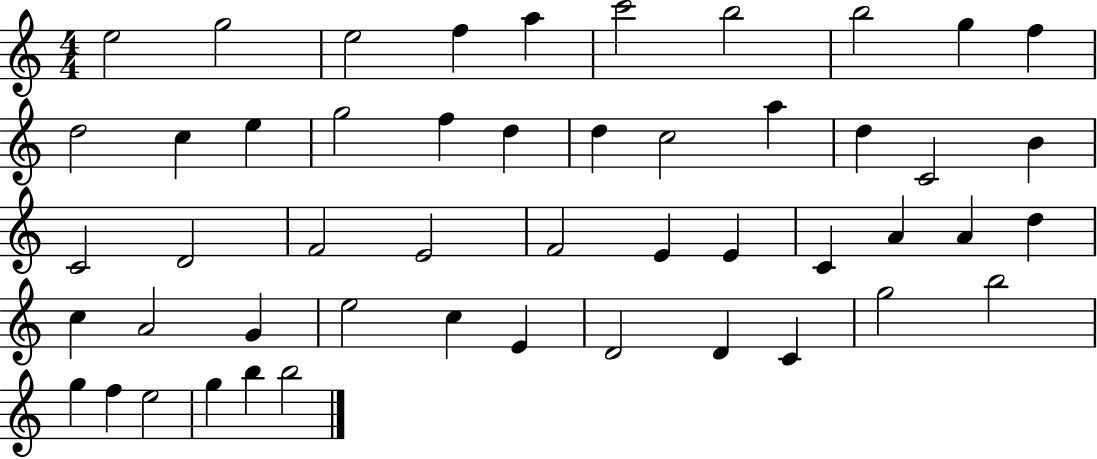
X:1
T:
M:4/4
L:1/8
K:C
e4 g4 | e4 f2 a2 | c'4 b4 | b4 g2 f2 |
d4 c2 e2 | g4 f2 d2 | d2 c4 a2 | d2 C4 B2 |
C4 D4 | F4 E4 | F4 E2 E2 | C2 A2 A2 d2 |
c2 A4 G2 | e4 c2 E2 | D4 D2 C2 | g4 b4 |
g2 f2 e4 | g2 b2 b4 |]